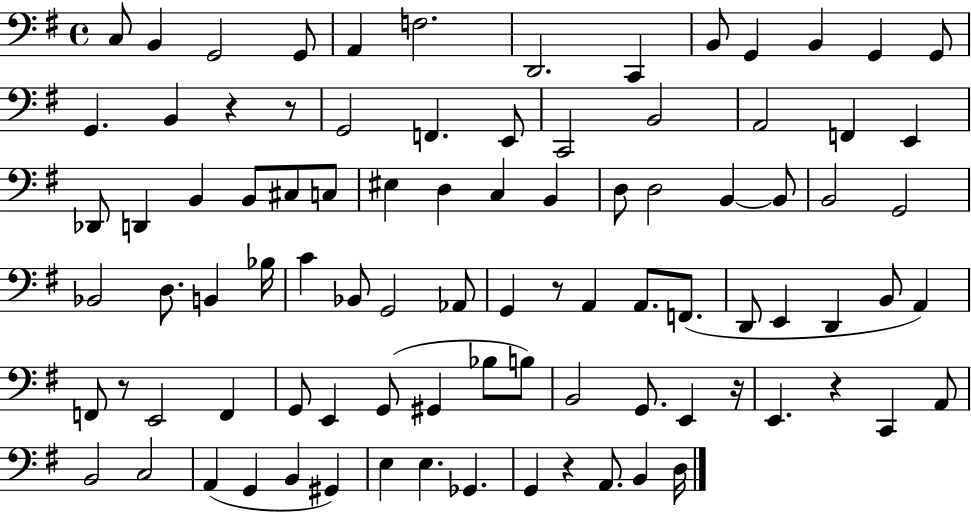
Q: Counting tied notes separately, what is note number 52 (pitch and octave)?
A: D2